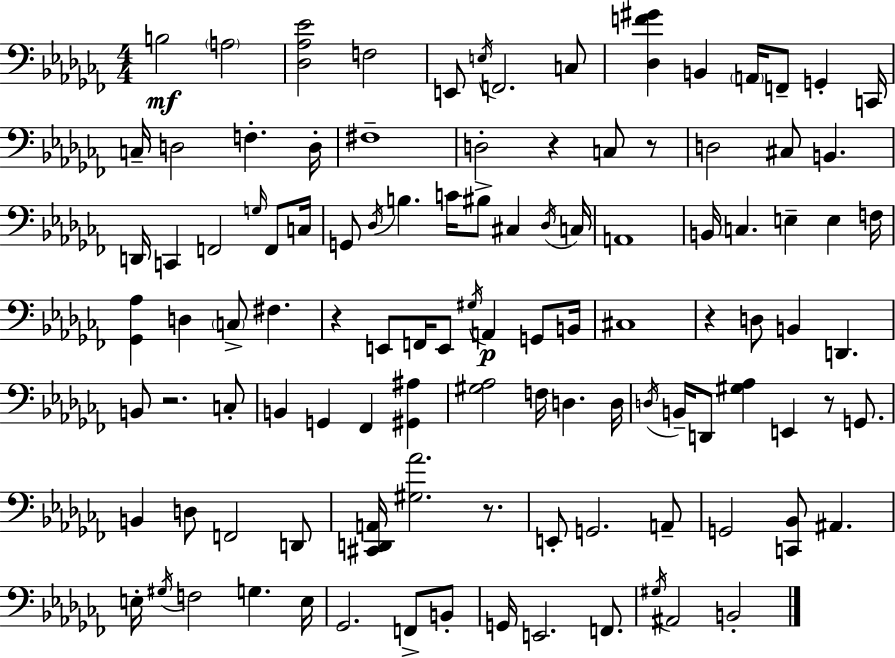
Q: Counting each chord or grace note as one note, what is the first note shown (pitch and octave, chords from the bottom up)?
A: B3